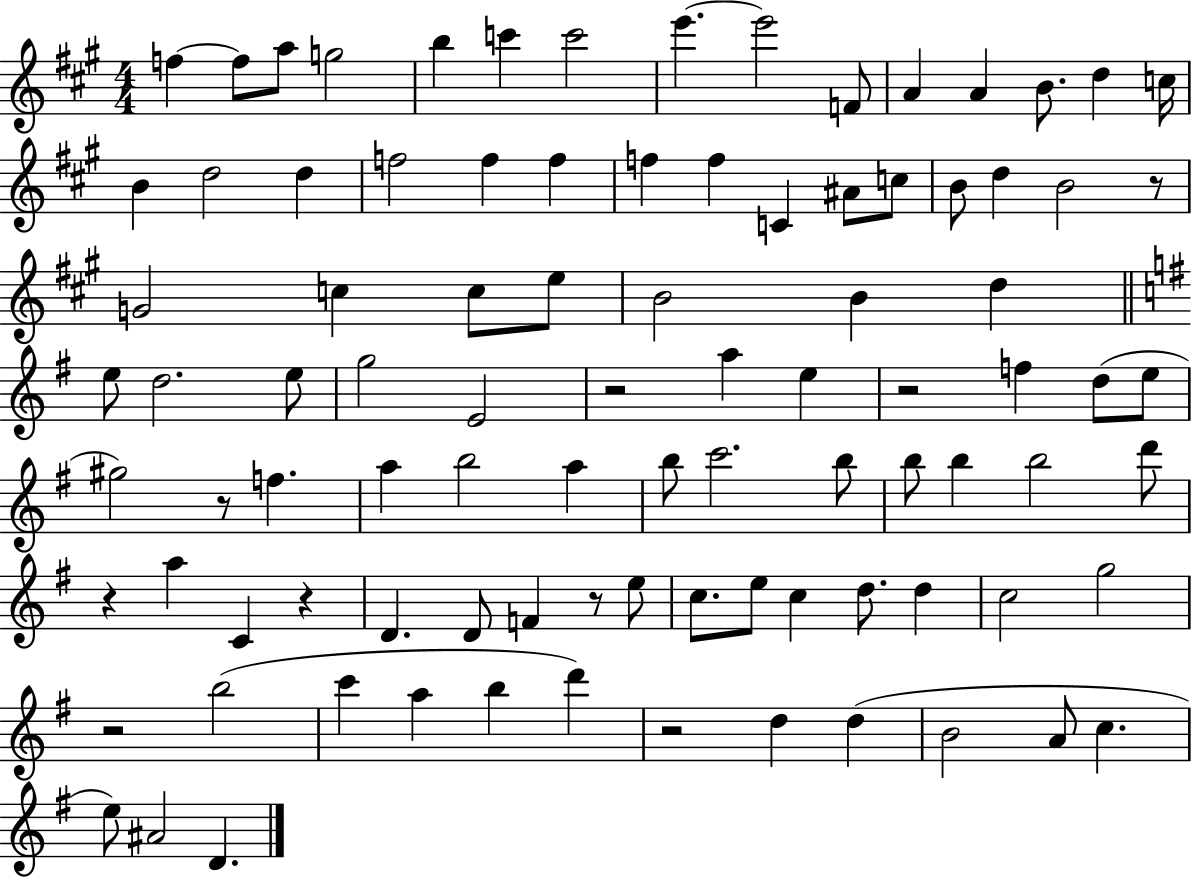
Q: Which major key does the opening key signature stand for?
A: A major